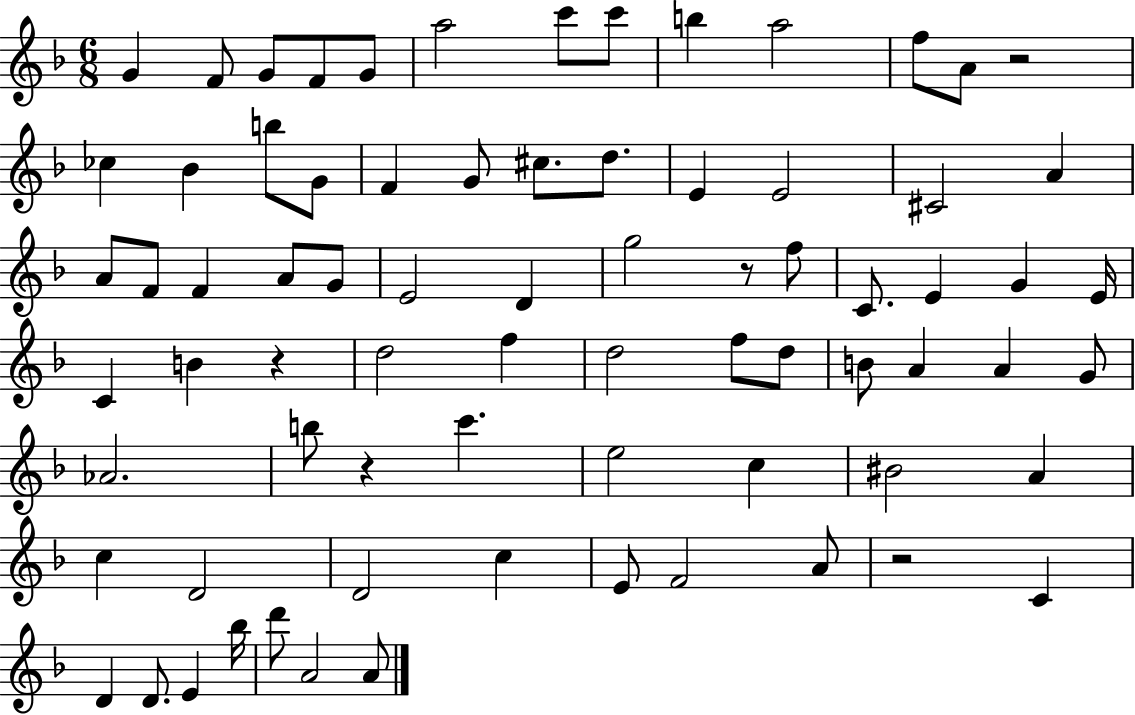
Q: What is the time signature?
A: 6/8